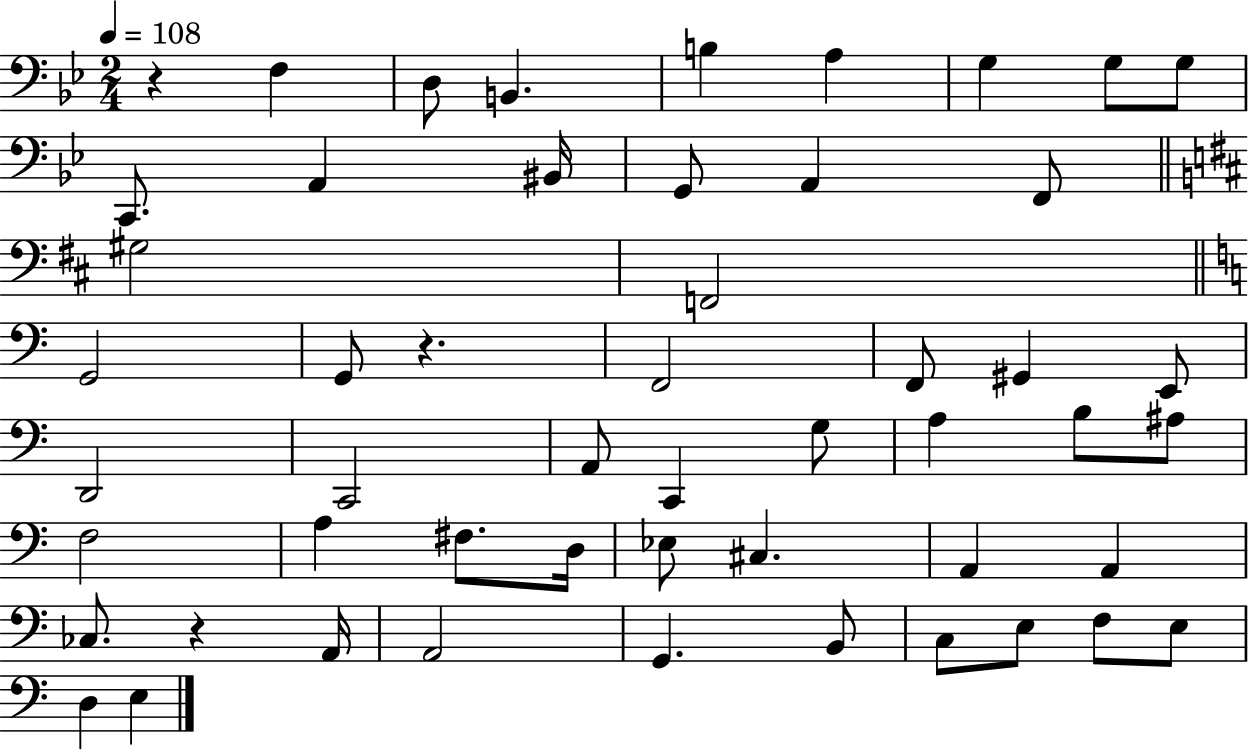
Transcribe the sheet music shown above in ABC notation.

X:1
T:
M:2/4
L:1/8
Q:1/4=108
K:Bb clef=bass
z2 F,2 | D, =B,,3 | =B,2 A,2 | G,2 G, G, |
C,,3/2 A,,2 ^B,,/2 | G,, A,,2 F,, ||
K:D clef=bass
^G,4 | =F,,4 ||
K:C clef=bass
G,,4 | G,, z3 | F,,4 | F,, ^G,,2 E,, |
D,,4 | C,,4 | A,, C,,2 G, | A,2 B, ^A, |
F,4 | A,2 ^F,3/2 D,/2 | _E, ^C,3 | A,,2 A,,2 |
_C,3/2 z2 A,,/2 | A,,4 | G,,3 B,, | C, E, F, E, |
D,2 E,2 |]